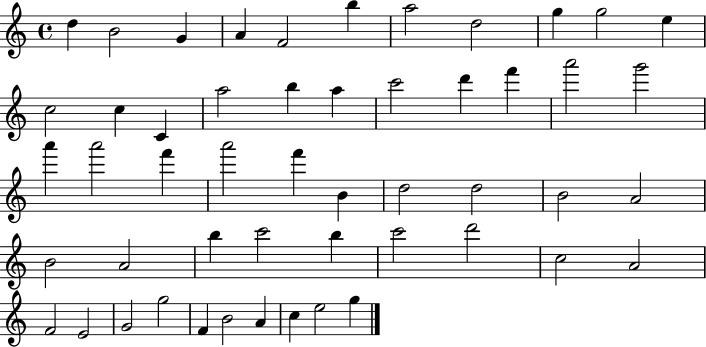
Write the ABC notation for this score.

X:1
T:
M:C
L:1/8
K:C
d2 B4 G2 | A2 F4 b2 | a4 d4 | g2 g4 e2 |
c4 c2 C2 | a4 b2 a2 | c'4 d'2 f'2 | a'4 g'4 |
a'2 a'4 f'2 | a'4 f'2 B2 | d4 d4 | B4 A4 |
B4 A4 | b2 c'4 b2 | c'4 d'4 | c4 A4 |
F4 E4 | G4 g4 | F2 B4 A2 | c2 e4 g2 |]